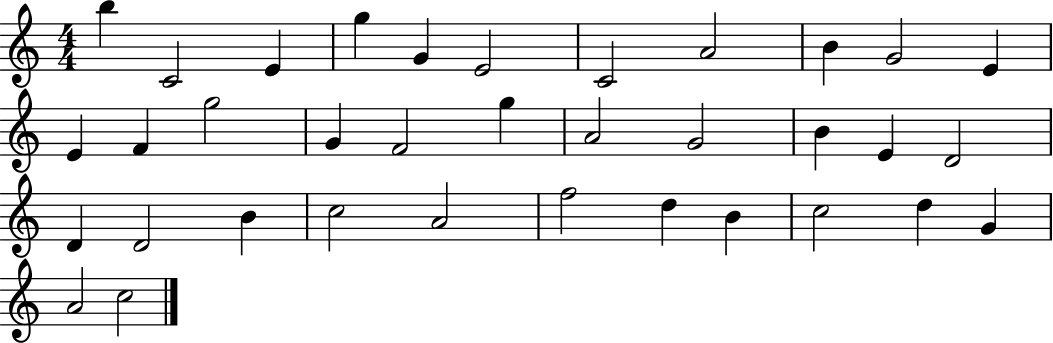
X:1
T:
M:4/4
L:1/8
K:C
b2 C4 E2 | g2 G2 E4 | C4 A4 | B2 G4 E2 |
E2 F2 g4 | G2 F4 g2 | A4 G4 | B2 E2 D4 |
D2 D4 B2 | c4 A4 | f4 d2 B2 | c4 d2 G2 |
A4 c4 |]